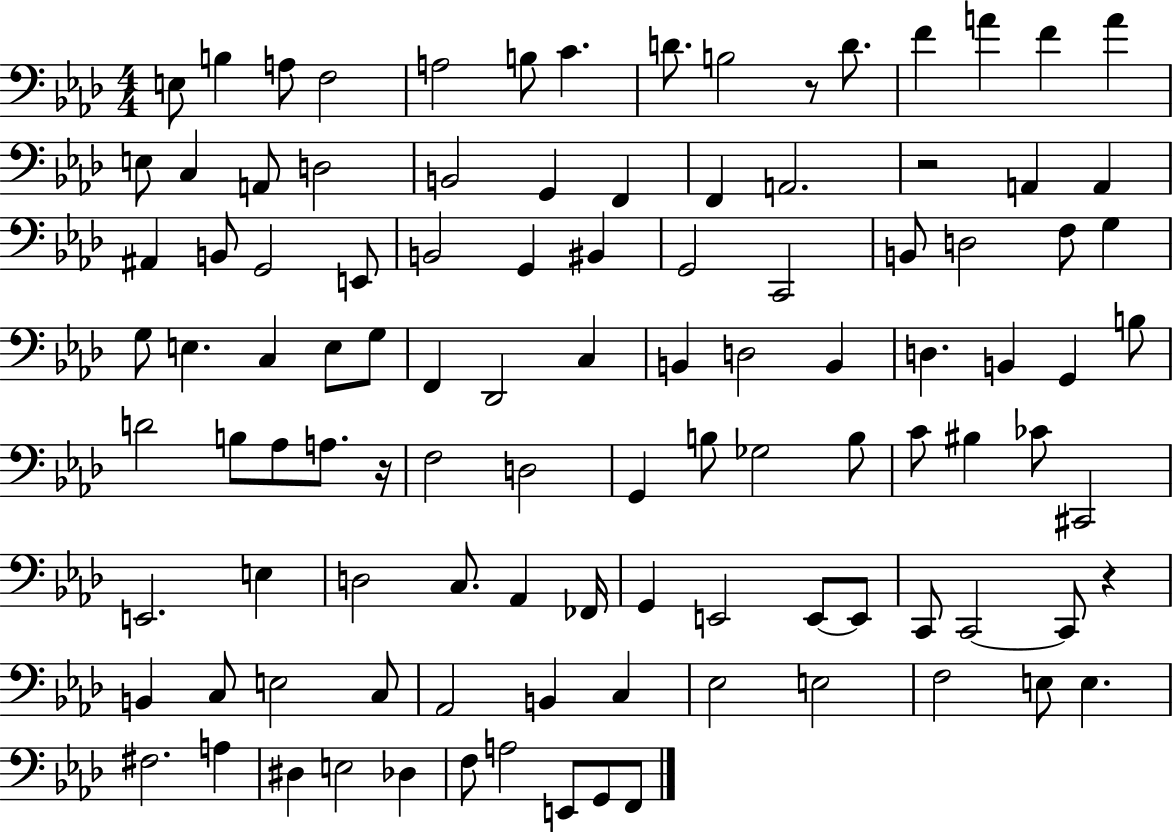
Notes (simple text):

E3/e B3/q A3/e F3/h A3/h B3/e C4/q. D4/e. B3/h R/e D4/e. F4/q A4/q F4/q A4/q E3/e C3/q A2/e D3/h B2/h G2/q F2/q F2/q A2/h. R/h A2/q A2/q A#2/q B2/e G2/h E2/e B2/h G2/q B#2/q G2/h C2/h B2/e D3/h F3/e G3/q G3/e E3/q. C3/q E3/e G3/e F2/q Db2/h C3/q B2/q D3/h B2/q D3/q. B2/q G2/q B3/e D4/h B3/e Ab3/e A3/e. R/s F3/h D3/h G2/q B3/e Gb3/h B3/e C4/e B#3/q Cb4/e C#2/h E2/h. E3/q D3/h C3/e. Ab2/q Fb2/s G2/q E2/h E2/e E2/e C2/e C2/h C2/e R/q B2/q C3/e E3/h C3/e Ab2/h B2/q C3/q Eb3/h E3/h F3/h E3/e E3/q. F#3/h. A3/q D#3/q E3/h Db3/q F3/e A3/h E2/e G2/e F2/e